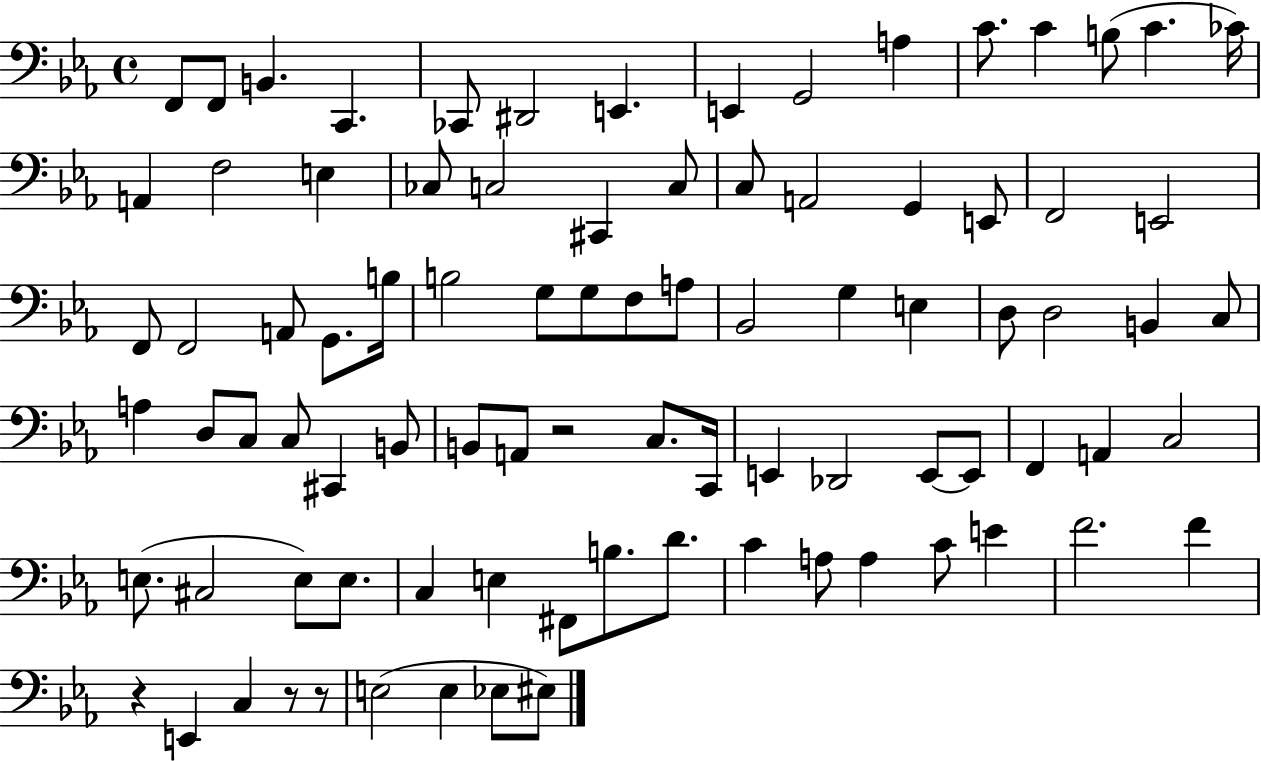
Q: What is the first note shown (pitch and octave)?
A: F2